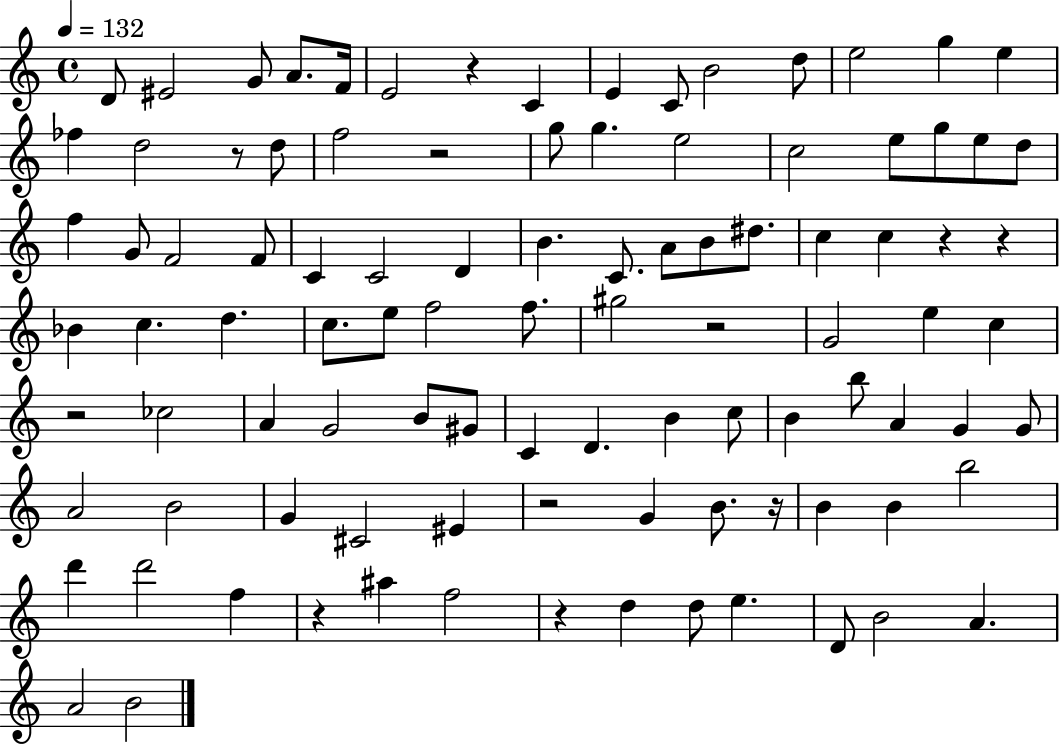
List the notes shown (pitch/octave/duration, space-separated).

D4/e E#4/h G4/e A4/e. F4/s E4/h R/q C4/q E4/q C4/e B4/h D5/e E5/h G5/q E5/q Fb5/q D5/h R/e D5/e F5/h R/h G5/e G5/q. E5/h C5/h E5/e G5/e E5/e D5/e F5/q G4/e F4/h F4/e C4/q C4/h D4/q B4/q. C4/e. A4/e B4/e D#5/e. C5/q C5/q R/q R/q Bb4/q C5/q. D5/q. C5/e. E5/e F5/h F5/e. G#5/h R/h G4/h E5/q C5/q R/h Cb5/h A4/q G4/h B4/e G#4/e C4/q D4/q. B4/q C5/e B4/q B5/e A4/q G4/q G4/e A4/h B4/h G4/q C#4/h E#4/q R/h G4/q B4/e. R/s B4/q B4/q B5/h D6/q D6/h F5/q R/q A#5/q F5/h R/q D5/q D5/e E5/q. D4/e B4/h A4/q. A4/h B4/h